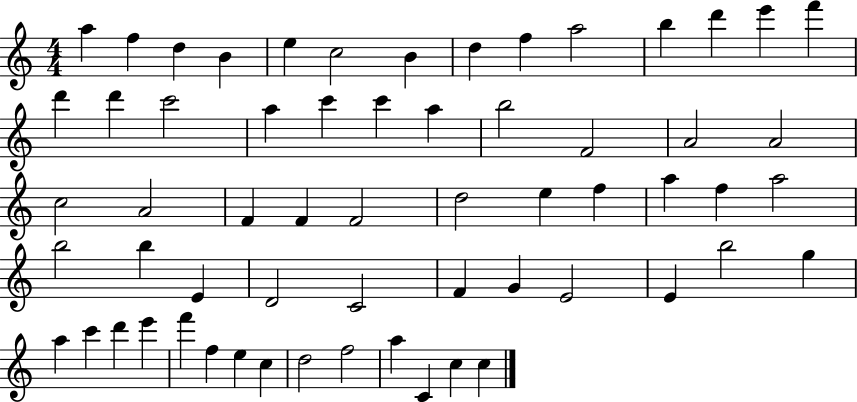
{
  \clef treble
  \numericTimeSignature
  \time 4/4
  \key c \major
  a''4 f''4 d''4 b'4 | e''4 c''2 b'4 | d''4 f''4 a''2 | b''4 d'''4 e'''4 f'''4 | \break d'''4 d'''4 c'''2 | a''4 c'''4 c'''4 a''4 | b''2 f'2 | a'2 a'2 | \break c''2 a'2 | f'4 f'4 f'2 | d''2 e''4 f''4 | a''4 f''4 a''2 | \break b''2 b''4 e'4 | d'2 c'2 | f'4 g'4 e'2 | e'4 b''2 g''4 | \break a''4 c'''4 d'''4 e'''4 | f'''4 f''4 e''4 c''4 | d''2 f''2 | a''4 c'4 c''4 c''4 | \break \bar "|."
}